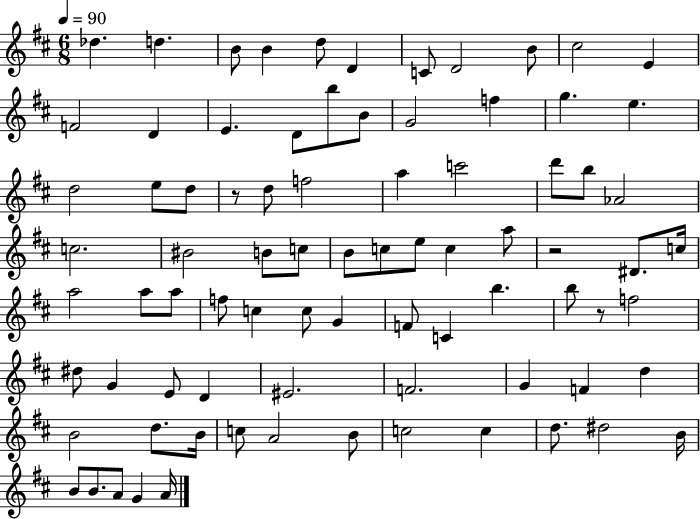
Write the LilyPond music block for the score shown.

{
  \clef treble
  \numericTimeSignature
  \time 6/8
  \key d \major
  \tempo 4 = 90
  des''4. d''4. | b'8 b'4 d''8 d'4 | c'8 d'2 b'8 | cis''2 e'4 | \break f'2 d'4 | e'4. d'8 b''8 b'8 | g'2 f''4 | g''4. e''4. | \break d''2 e''8 d''8 | r8 d''8 f''2 | a''4 c'''2 | d'''8 b''8 aes'2 | \break c''2. | bis'2 b'8 c''8 | b'8 c''8 e''8 c''4 a''8 | r2 dis'8. c''16 | \break a''2 a''8 a''8 | f''8 c''4 c''8 g'4 | f'8 c'4 b''4. | b''8 r8 f''2 | \break dis''8 g'4 e'8 d'4 | eis'2. | f'2. | g'4 f'4 d''4 | \break b'2 d''8. b'16 | c''8 a'2 b'8 | c''2 c''4 | d''8. dis''2 b'16 | \break b'8 b'8. a'8 g'4 a'16 | \bar "|."
}